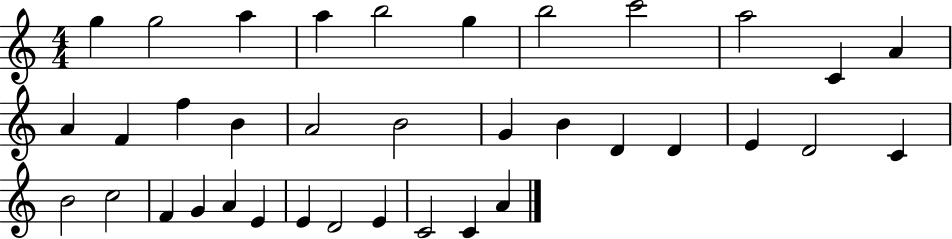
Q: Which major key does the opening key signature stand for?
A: C major